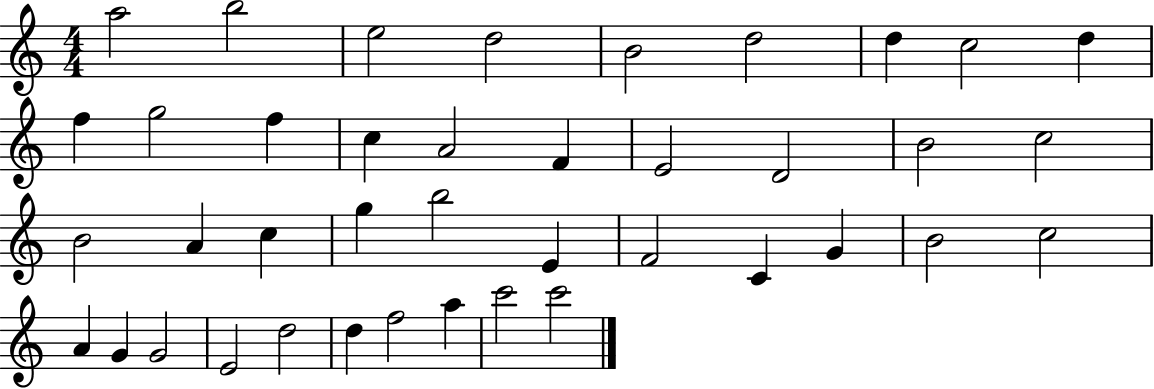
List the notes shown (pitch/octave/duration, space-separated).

A5/h B5/h E5/h D5/h B4/h D5/h D5/q C5/h D5/q F5/q G5/h F5/q C5/q A4/h F4/q E4/h D4/h B4/h C5/h B4/h A4/q C5/q G5/q B5/h E4/q F4/h C4/q G4/q B4/h C5/h A4/q G4/q G4/h E4/h D5/h D5/q F5/h A5/q C6/h C6/h